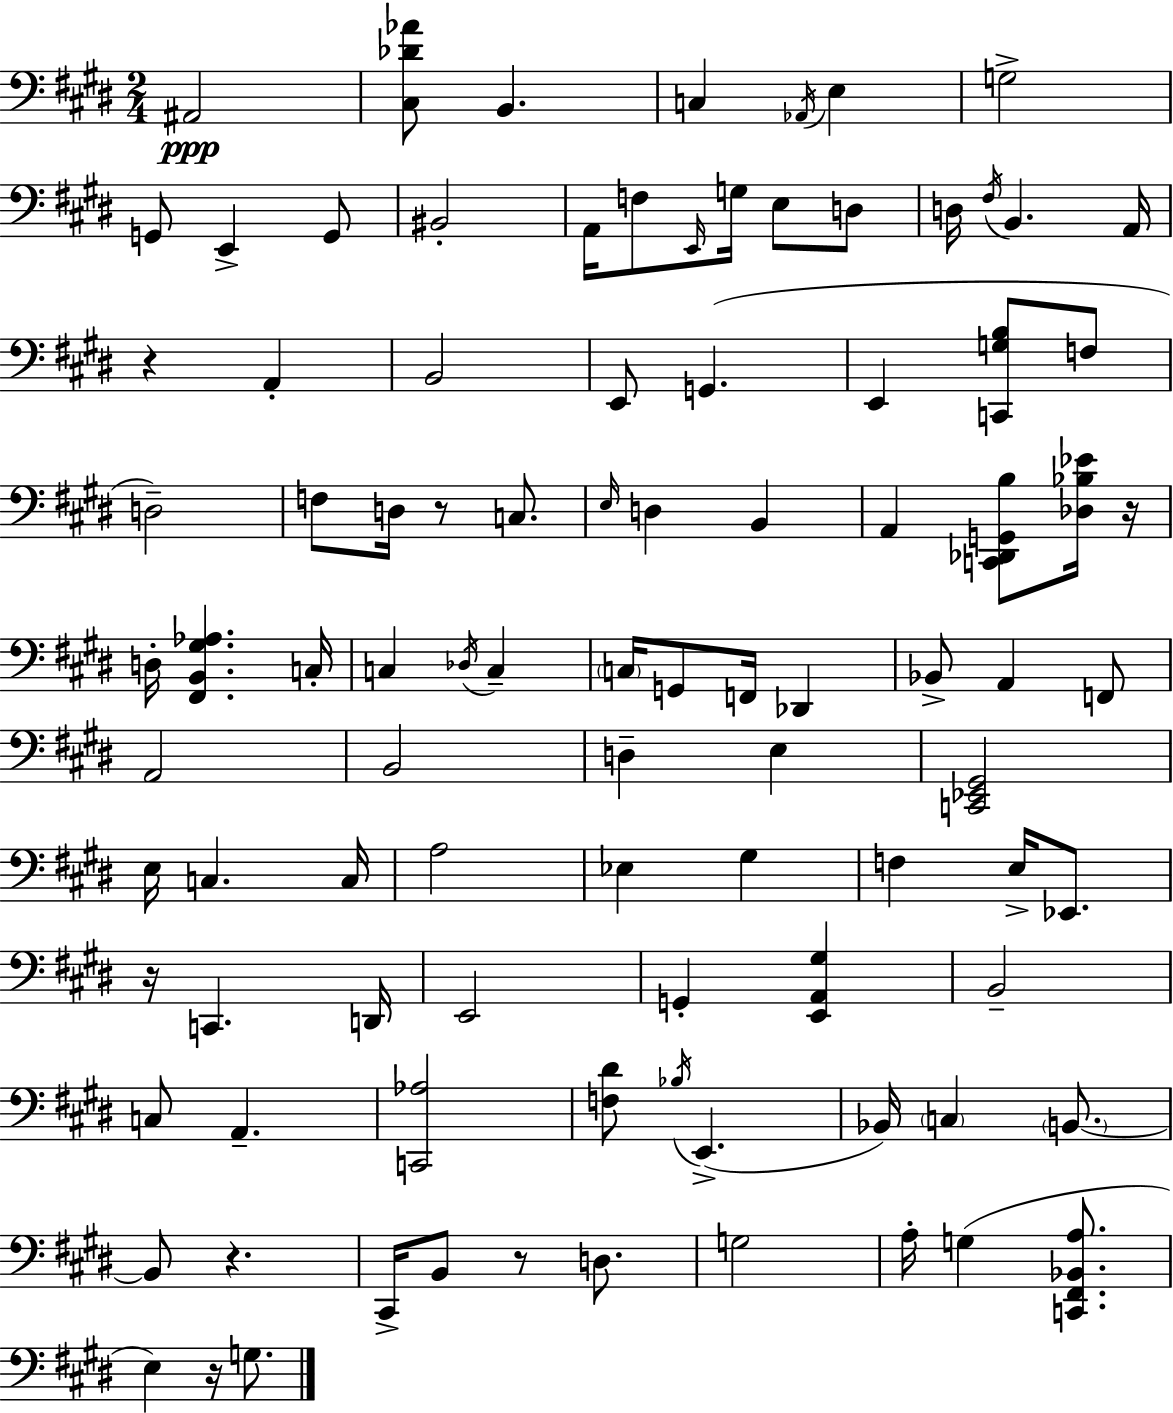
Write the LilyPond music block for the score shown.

{
  \clef bass
  \numericTimeSignature
  \time 2/4
  \key e \major
  ais,2\ppp | <cis des' aes'>8 b,4. | c4 \acciaccatura { aes,16 } e4 | g2-> | \break g,8 e,4-> g,8 | bis,2-. | a,16 f8 \grace { e,16 } g16 e8 d8 | d16 \acciaccatura { fis16 } b,4. a,16 | \break r4 a,4-. | b,2 | e,8 g,4.( | e,4 <c, g b>8 f8 | \break d2--) | f8 d16 r8 c8. | \grace { e16 } d4 b,4 | a,4 <c, des, g, b>8 <des bes ees'>16 r16 | \break d16-. <fis, b, gis aes>4. c16-. | c4 \acciaccatura { des16 } c4-- | \parenthesize c16 g,8 f,16 des,4 | bes,8-> a,4 f,8 | \break a,2 | b,2 | d4-- e4 | <c, ees, gis,>2 | \break e16 c4. c16 | a2 | ees4 gis4 | f4 e16-> ees,8. | \break r16 c,4. d,16 | e,2 | g,4-. <e, a, gis>4 | b,2-- | \break c8 a,4.-- | <c, aes>2 | <f dis'>8 \acciaccatura { bes16 }( e,4.-> | bes,16) \parenthesize c4 \parenthesize b,8.~ | \break b,8 r4. | cis,16-> b,8 r8 d8. | g2 | a16-. g4( <c, fis, bes, a>8. | \break e4) r16 g8. | \bar "|."
}